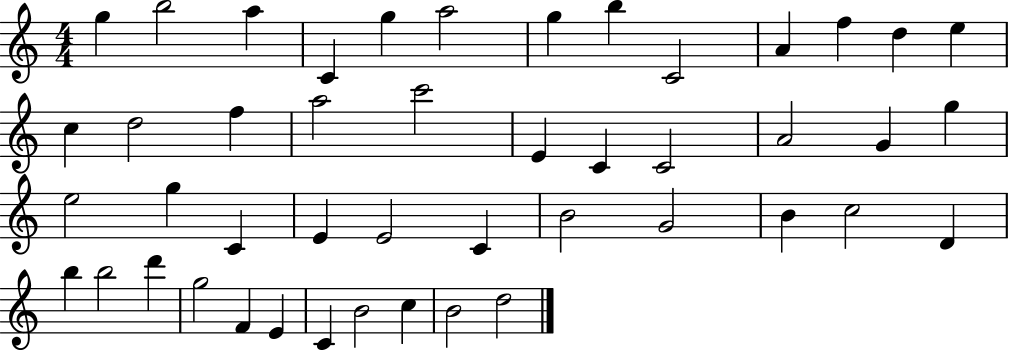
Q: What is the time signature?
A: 4/4